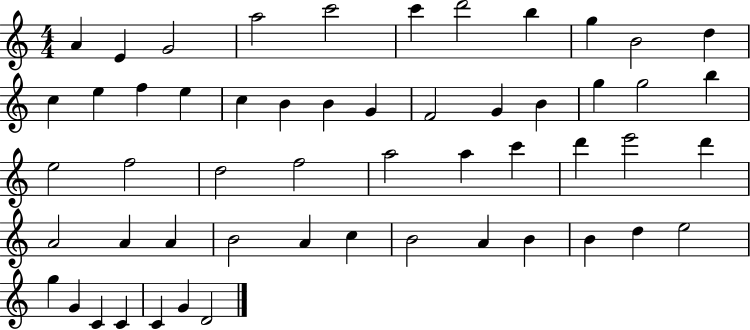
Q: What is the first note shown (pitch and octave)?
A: A4